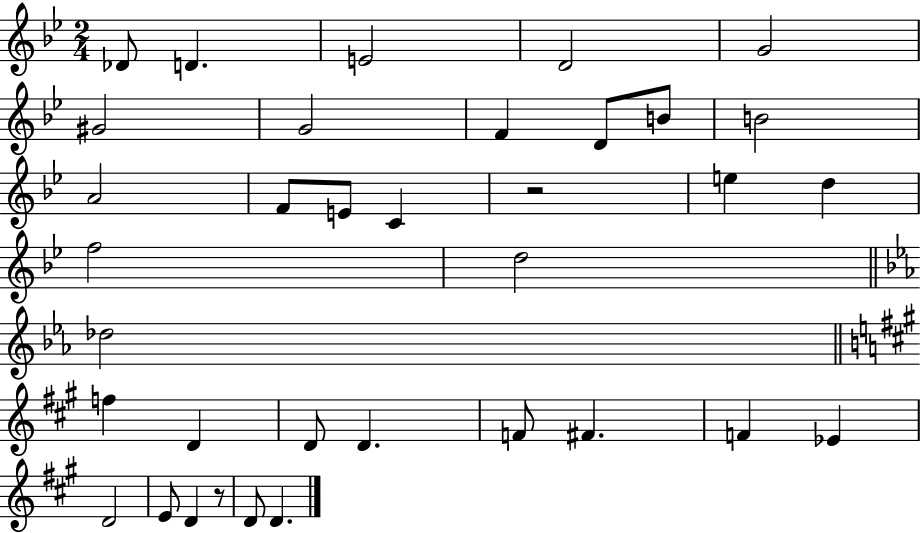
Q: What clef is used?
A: treble